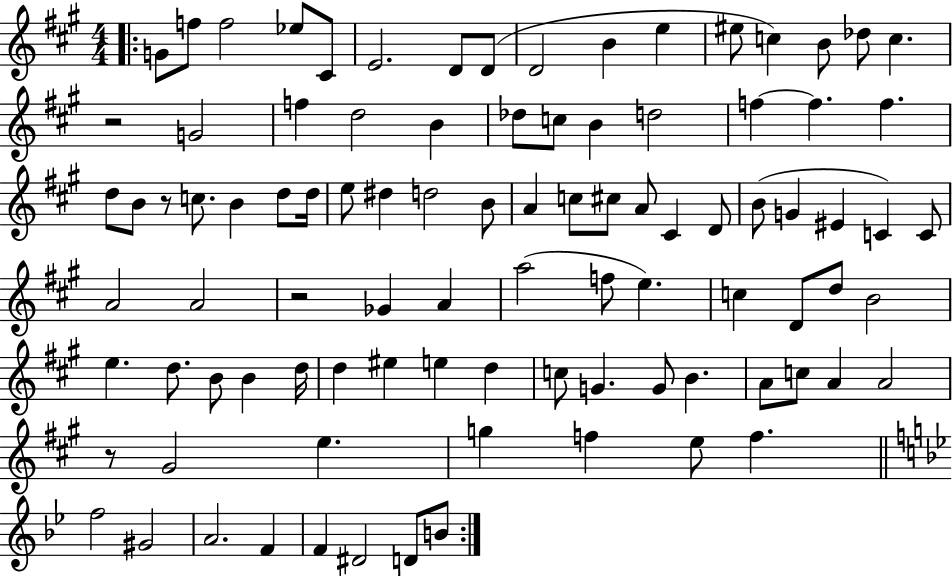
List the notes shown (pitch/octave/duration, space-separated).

G4/e F5/e F5/h Eb5/e C#4/e E4/h. D4/e D4/e D4/h B4/q E5/q E#5/e C5/q B4/e Db5/e C5/q. R/h G4/h F5/q D5/h B4/q Db5/e C5/e B4/q D5/h F5/q F5/q. F5/q. D5/e B4/e R/e C5/e. B4/q D5/e D5/s E5/e D#5/q D5/h B4/e A4/q C5/e C#5/e A4/e C#4/q D4/e B4/e G4/q E#4/q C4/q C4/e A4/h A4/h R/h Gb4/q A4/q A5/h F5/e E5/q. C5/q D4/e D5/e B4/h E5/q. D5/e. B4/e B4/q D5/s D5/q E#5/q E5/q D5/q C5/e G4/q. G4/e B4/q. A4/e C5/e A4/q A4/h R/e G#4/h E5/q. G5/q F5/q E5/e F5/q. F5/h G#4/h A4/h. F4/q F4/q D#4/h D4/e B4/e